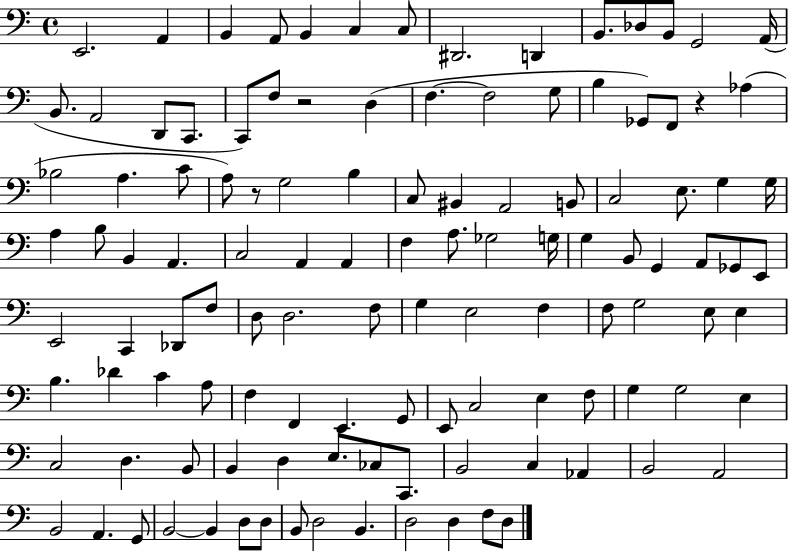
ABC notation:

X:1
T:
M:C
L:1/8
K:C clef=bass
E,,6 A,,2 | B,,2 A,, B,,2 C,2 C, | ^D,,6 =D,,2 | B,,3/2 _D, B,, G,,4 (A,,/2 |
B,,3/2 A,,4 D,, C,,3/2 | C,,) F, z4 (D,2 | F,3- F,4 G, | B,2 _G,,) F,, z2 (_A,2 |
_B,4 A,3 C | A,) z G,4 B,2 | C, ^B,,2 A,,4 =B,, | C,4 E,3/2 G,2 G,/2 |
A,2 B, B,,2 A,,3 | C,4 A,,2 A,,2 | F,2 A,3/2 _G,4 =G,/2 | G,2 B,, G,,2 A,, _G,, E,, |
E,,4 C,,2 _D,, F, | D, D,6 F, | G,2 E,4 F,2 | F, G,4 E, E,2 |
B,3 _D2 C2 A, | F,2 F,,2 E,,3 G,, | E,, C,4 E,2 F, | G,2 G,4 E,2 |
C,4 D,3 B,, | B,,2 D,2 E,3/2 _C, =C,,3/2 | B,,4 C,2 _A,,2 | B,,4 A,,4 |
B,,4 A,,3 G,, | B,,4- B,,2 D, D, | B,, D,4 B,,3 | D,4 D,2 F, D, |]